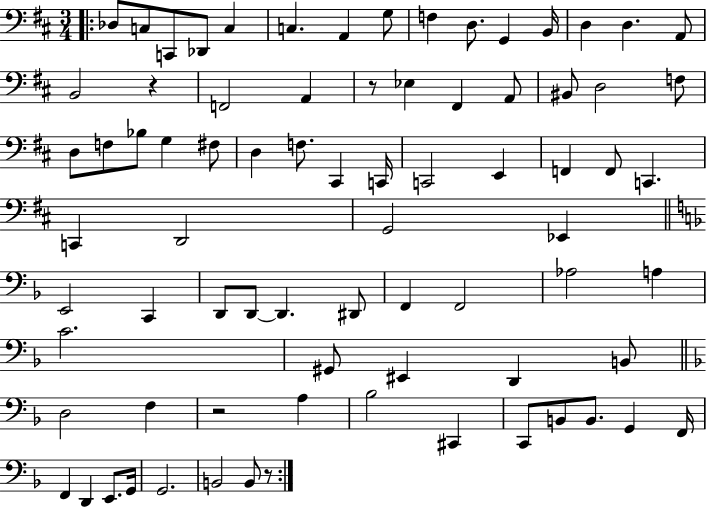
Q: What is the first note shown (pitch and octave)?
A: Db3